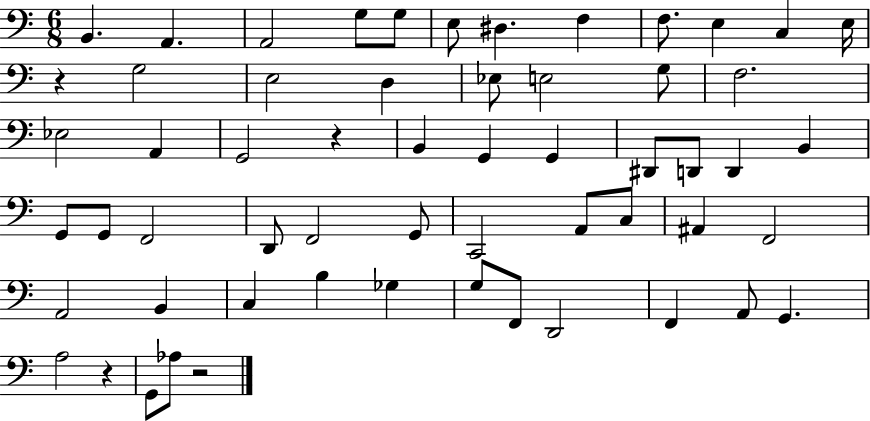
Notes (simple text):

B2/q. A2/q. A2/h G3/e G3/e E3/e D#3/q. F3/q F3/e. E3/q C3/q E3/s R/q G3/h E3/h D3/q Eb3/e E3/h G3/e F3/h. Eb3/h A2/q G2/h R/q B2/q G2/q G2/q D#2/e D2/e D2/q B2/q G2/e G2/e F2/h D2/e F2/h G2/e C2/h A2/e C3/e A#2/q F2/h A2/h B2/q C3/q B3/q Gb3/q G3/e F2/e D2/h F2/q A2/e G2/q. A3/h R/q G2/e Ab3/e R/h